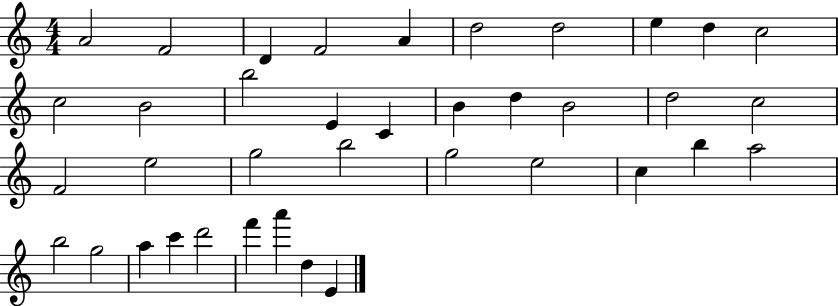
{
  \clef treble
  \numericTimeSignature
  \time 4/4
  \key c \major
  a'2 f'2 | d'4 f'2 a'4 | d''2 d''2 | e''4 d''4 c''2 | \break c''2 b'2 | b''2 e'4 c'4 | b'4 d''4 b'2 | d''2 c''2 | \break f'2 e''2 | g''2 b''2 | g''2 e''2 | c''4 b''4 a''2 | \break b''2 g''2 | a''4 c'''4 d'''2 | f'''4 a'''4 d''4 e'4 | \bar "|."
}